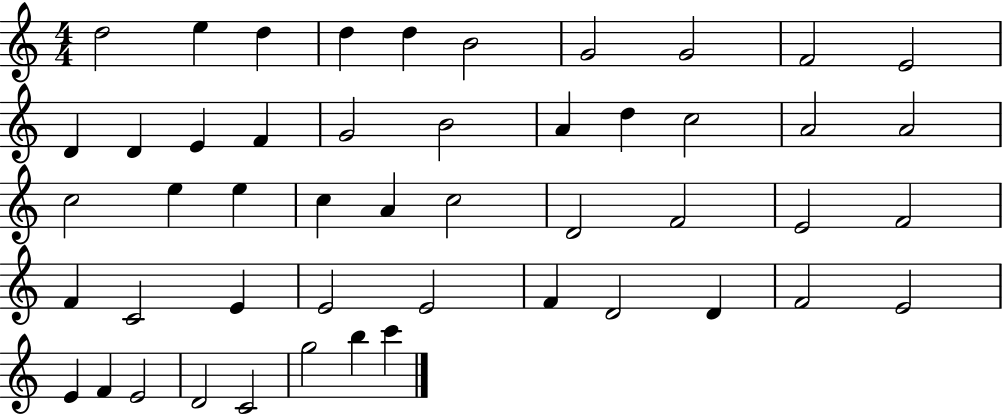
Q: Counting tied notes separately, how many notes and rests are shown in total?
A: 49